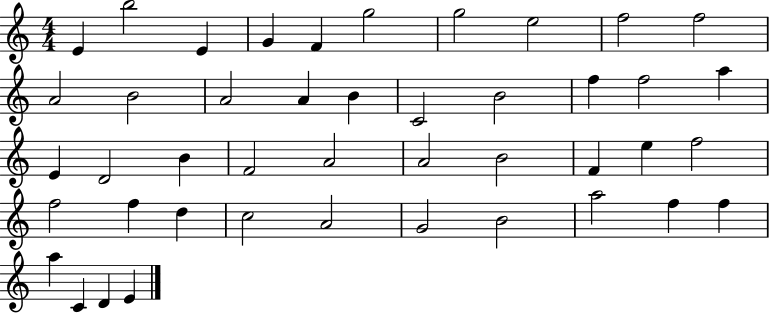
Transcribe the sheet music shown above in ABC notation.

X:1
T:
M:4/4
L:1/8
K:C
E2 b4 E2 | G2 F2 g4 | g4 e4 | f4 f4 |
A4 B4 | A4 A2 B2 | C4 B4 | f2 f4 a2 |
E2 D4 B2 | F4 A4 | A4 B4 | F2 e2 f4 |
f4 f2 d2 | c4 A4 | G4 B4 | a4 f2 f2 |
a2 C2 D2 E2 |]